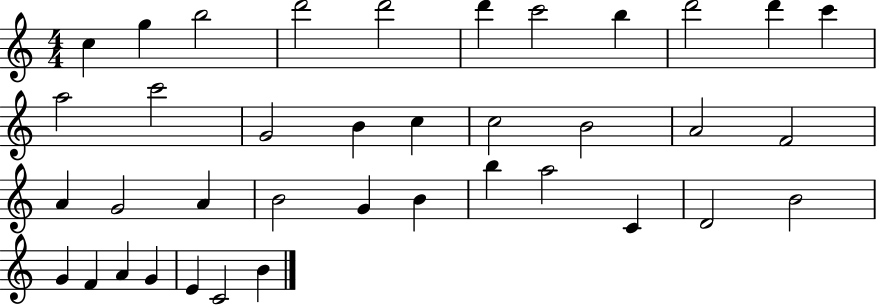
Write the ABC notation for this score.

X:1
T:
M:4/4
L:1/8
K:C
c2 g2 b4 | d'4 d'4 | d'2 c'4 b2 | d'4 d'2 c'2 |
a4 c'4 | G4 B2 c2 | c4 B4 | A4 F4 |
A2 G4 A2 | B4 G2 B2 | b2 a4 C2 | D4 B4 |
G2 F2 A2 G2 | E2 C4 B2 |]